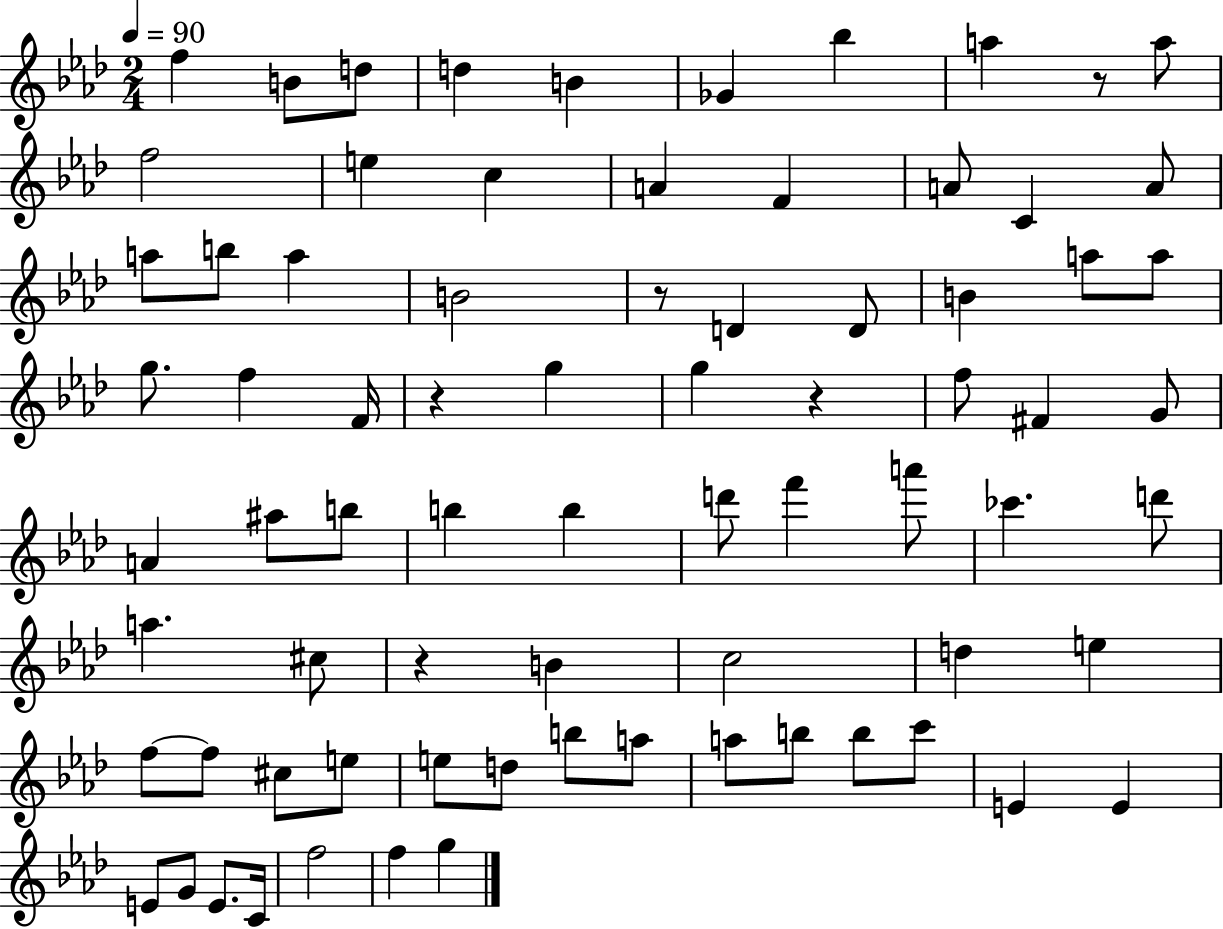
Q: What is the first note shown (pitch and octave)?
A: F5